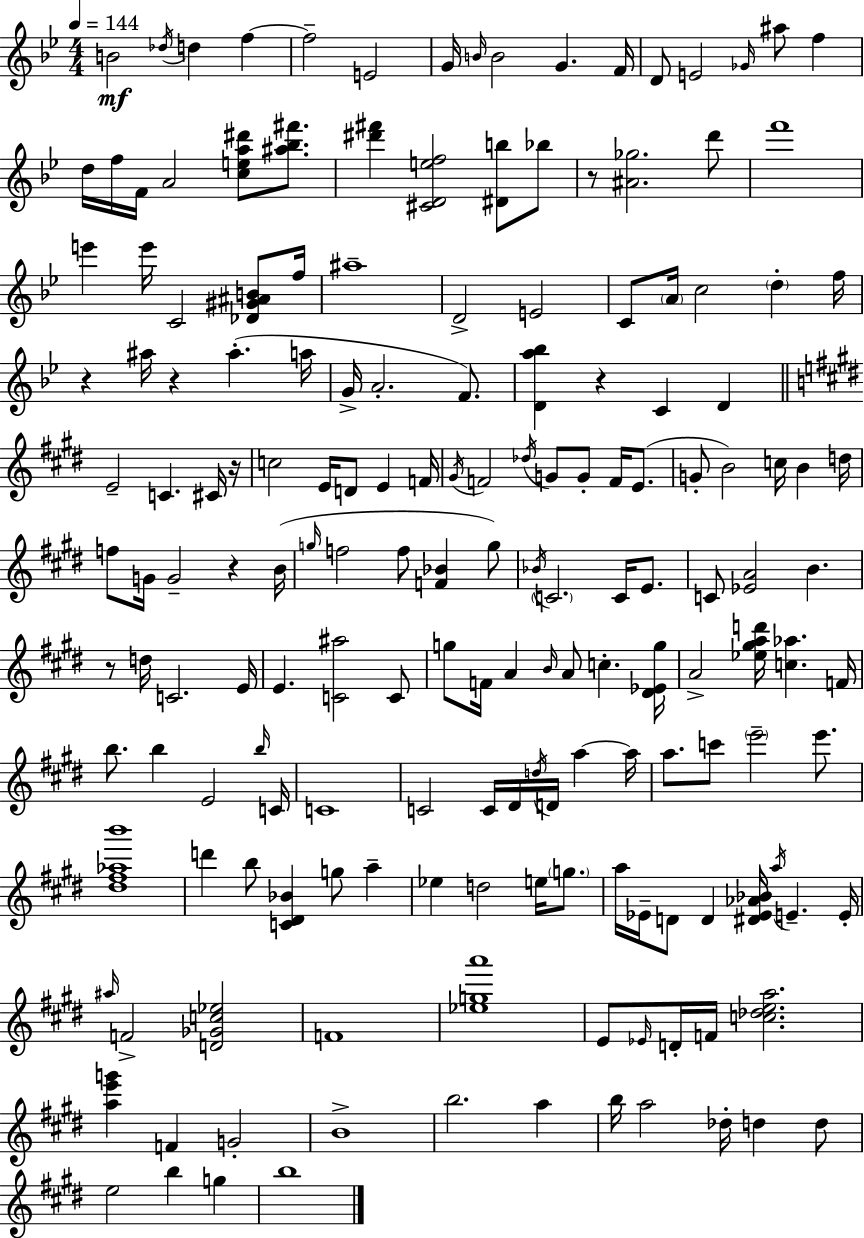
{
  \clef treble
  \numericTimeSignature
  \time 4/4
  \key bes \major
  \tempo 4 = 144
  b'2\mf \acciaccatura { des''16 } d''4 f''4~ | f''2-- e'2 | g'16 \grace { b'16 } b'2 g'4. f'16 | d'8 e'2 \grace { ges'16 } ais''8 f''4 | \break d''16 f''16 f'16 a'2 <c'' e'' a'' dis'''>8 <ais'' bes'' fis'''>8. | <dis''' fis'''>4 <cis' d' e'' f''>2 <dis' b''>8 bes''8 | r8 <ais' ges''>2. d'''8 | f'''1 | \break e'''4 e'''16 c'2 <des' gis' ais' b'>8 f''16 | ais''1-- | d'2-> e'2 | c'8 \parenthesize a'16 c''2 \parenthesize d''4-. f''16 | \break r4 ais''16 r4 ais''4.-.( a''16 | g'16-> a'2.-. f'8.) | <d' a'' bes''>4 r4 c'4 d'4 | \bar "||" \break \key e \major e'2-- c'4. cis'16 r16 | c''2 e'16 d'8 e'4 f'16 | \acciaccatura { gis'16 } f'2 \acciaccatura { des''16 } g'8 g'8-. f'16 e'8.( | g'8-. b'2) c''16 b'4 d''16 | \break f''8 g'16 g'2-- r4 b'16( | \grace { g''16 } f''2 f''8 <f' bes'>4 g''8) | \acciaccatura { bes'16 } \parenthesize c'2. c'16 e'8. | c'8 <ees' a'>2 b'4. | \break r8 d''16 c'2. e'16 | e'4. <c' ais''>2 c'8 | g''8 f'16 a'4 \grace { b'16 } a'8 c''4.-. <dis' ees' g''>16 | a'2-> <ees'' gis'' a'' d'''>16 <c'' aes''>4. f'16 | \break b''8. b''4 e'2 \grace { b''16 } c'16 | c'1 | c'2 c'16 dis'16 \acciaccatura { d''16 } d'16 a''4~ a''16 | a''8. c'''8 \parenthesize e'''2-- e'''8. | \break <dis'' fis'' aes'' b'''>1 | d'''4 b''8 <c' dis' bes'>4 g''8 a''4-- | ees''4 d''2 e''16 \parenthesize g''8. | a''16 ees'16-- d'8 d'4 <dis' ees' aes' bes'>16 \acciaccatura { a''16 } e'4.-- e'16-. | \break \grace { ais''16 } f'2-> <d' ges' c'' ees''>2 | f'1 | <ees'' g'' a'''>1 | e'8 \grace { ees'16 } d'16-. f'16 <c'' des'' e'' a''>2. | \break <a'' e''' g'''>4 f'4 g'2-. | b'1-> | b''2. a''4 | b''16 a''2 des''16-. d''4 d''8 | \break e''2 b''4 g''4 | b''1 | \bar "|."
}